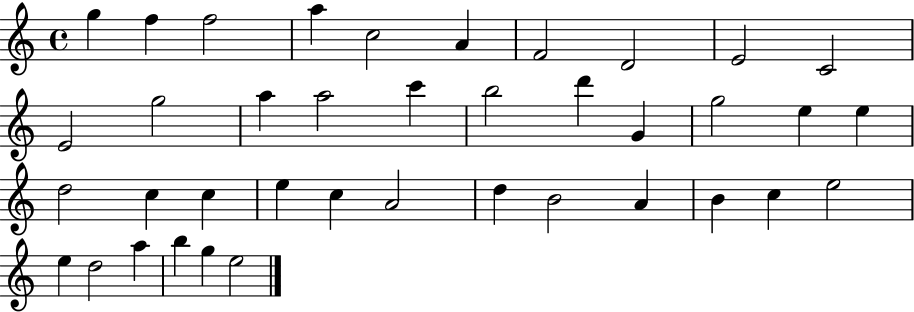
X:1
T:
M:C
L:1/8
K:C
g2 f2 f4 | a2 c4 A2 | F4 D4 | E4 C4 |
E4 g4 | a2 a4 c'2 | b4 d'2 G2 | g4 e2 e2 |
d4 c2 c2 | e2 c2 A4 | d2 B4 A2 | B2 c2 e4 |
e2 d4 a2 | b2 g2 e4 |]